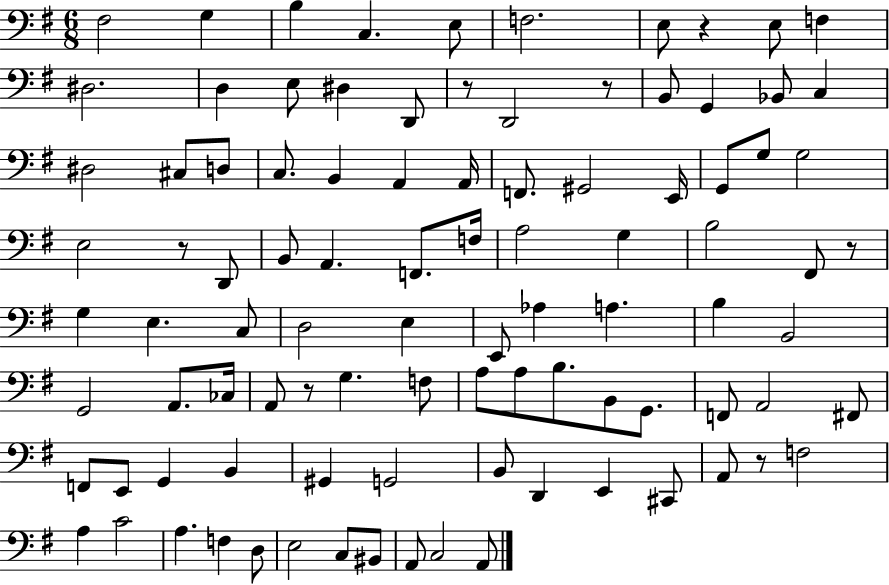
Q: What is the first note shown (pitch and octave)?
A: F#3